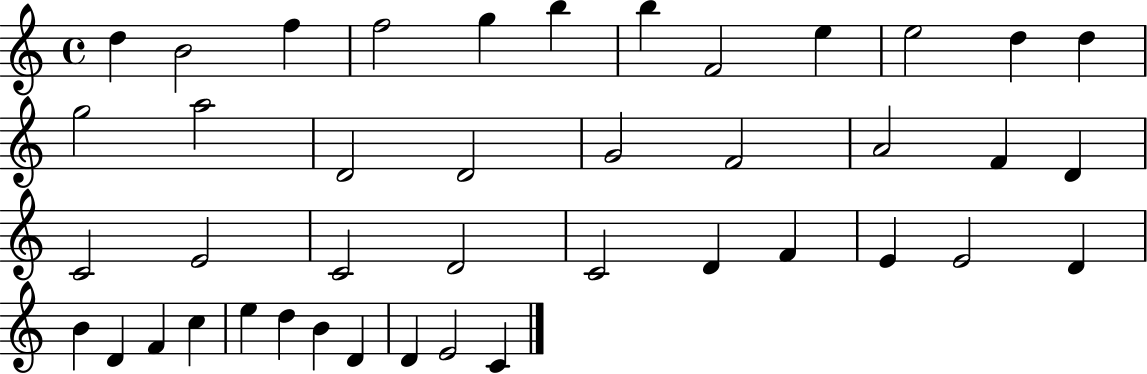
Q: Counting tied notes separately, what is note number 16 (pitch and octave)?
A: D4